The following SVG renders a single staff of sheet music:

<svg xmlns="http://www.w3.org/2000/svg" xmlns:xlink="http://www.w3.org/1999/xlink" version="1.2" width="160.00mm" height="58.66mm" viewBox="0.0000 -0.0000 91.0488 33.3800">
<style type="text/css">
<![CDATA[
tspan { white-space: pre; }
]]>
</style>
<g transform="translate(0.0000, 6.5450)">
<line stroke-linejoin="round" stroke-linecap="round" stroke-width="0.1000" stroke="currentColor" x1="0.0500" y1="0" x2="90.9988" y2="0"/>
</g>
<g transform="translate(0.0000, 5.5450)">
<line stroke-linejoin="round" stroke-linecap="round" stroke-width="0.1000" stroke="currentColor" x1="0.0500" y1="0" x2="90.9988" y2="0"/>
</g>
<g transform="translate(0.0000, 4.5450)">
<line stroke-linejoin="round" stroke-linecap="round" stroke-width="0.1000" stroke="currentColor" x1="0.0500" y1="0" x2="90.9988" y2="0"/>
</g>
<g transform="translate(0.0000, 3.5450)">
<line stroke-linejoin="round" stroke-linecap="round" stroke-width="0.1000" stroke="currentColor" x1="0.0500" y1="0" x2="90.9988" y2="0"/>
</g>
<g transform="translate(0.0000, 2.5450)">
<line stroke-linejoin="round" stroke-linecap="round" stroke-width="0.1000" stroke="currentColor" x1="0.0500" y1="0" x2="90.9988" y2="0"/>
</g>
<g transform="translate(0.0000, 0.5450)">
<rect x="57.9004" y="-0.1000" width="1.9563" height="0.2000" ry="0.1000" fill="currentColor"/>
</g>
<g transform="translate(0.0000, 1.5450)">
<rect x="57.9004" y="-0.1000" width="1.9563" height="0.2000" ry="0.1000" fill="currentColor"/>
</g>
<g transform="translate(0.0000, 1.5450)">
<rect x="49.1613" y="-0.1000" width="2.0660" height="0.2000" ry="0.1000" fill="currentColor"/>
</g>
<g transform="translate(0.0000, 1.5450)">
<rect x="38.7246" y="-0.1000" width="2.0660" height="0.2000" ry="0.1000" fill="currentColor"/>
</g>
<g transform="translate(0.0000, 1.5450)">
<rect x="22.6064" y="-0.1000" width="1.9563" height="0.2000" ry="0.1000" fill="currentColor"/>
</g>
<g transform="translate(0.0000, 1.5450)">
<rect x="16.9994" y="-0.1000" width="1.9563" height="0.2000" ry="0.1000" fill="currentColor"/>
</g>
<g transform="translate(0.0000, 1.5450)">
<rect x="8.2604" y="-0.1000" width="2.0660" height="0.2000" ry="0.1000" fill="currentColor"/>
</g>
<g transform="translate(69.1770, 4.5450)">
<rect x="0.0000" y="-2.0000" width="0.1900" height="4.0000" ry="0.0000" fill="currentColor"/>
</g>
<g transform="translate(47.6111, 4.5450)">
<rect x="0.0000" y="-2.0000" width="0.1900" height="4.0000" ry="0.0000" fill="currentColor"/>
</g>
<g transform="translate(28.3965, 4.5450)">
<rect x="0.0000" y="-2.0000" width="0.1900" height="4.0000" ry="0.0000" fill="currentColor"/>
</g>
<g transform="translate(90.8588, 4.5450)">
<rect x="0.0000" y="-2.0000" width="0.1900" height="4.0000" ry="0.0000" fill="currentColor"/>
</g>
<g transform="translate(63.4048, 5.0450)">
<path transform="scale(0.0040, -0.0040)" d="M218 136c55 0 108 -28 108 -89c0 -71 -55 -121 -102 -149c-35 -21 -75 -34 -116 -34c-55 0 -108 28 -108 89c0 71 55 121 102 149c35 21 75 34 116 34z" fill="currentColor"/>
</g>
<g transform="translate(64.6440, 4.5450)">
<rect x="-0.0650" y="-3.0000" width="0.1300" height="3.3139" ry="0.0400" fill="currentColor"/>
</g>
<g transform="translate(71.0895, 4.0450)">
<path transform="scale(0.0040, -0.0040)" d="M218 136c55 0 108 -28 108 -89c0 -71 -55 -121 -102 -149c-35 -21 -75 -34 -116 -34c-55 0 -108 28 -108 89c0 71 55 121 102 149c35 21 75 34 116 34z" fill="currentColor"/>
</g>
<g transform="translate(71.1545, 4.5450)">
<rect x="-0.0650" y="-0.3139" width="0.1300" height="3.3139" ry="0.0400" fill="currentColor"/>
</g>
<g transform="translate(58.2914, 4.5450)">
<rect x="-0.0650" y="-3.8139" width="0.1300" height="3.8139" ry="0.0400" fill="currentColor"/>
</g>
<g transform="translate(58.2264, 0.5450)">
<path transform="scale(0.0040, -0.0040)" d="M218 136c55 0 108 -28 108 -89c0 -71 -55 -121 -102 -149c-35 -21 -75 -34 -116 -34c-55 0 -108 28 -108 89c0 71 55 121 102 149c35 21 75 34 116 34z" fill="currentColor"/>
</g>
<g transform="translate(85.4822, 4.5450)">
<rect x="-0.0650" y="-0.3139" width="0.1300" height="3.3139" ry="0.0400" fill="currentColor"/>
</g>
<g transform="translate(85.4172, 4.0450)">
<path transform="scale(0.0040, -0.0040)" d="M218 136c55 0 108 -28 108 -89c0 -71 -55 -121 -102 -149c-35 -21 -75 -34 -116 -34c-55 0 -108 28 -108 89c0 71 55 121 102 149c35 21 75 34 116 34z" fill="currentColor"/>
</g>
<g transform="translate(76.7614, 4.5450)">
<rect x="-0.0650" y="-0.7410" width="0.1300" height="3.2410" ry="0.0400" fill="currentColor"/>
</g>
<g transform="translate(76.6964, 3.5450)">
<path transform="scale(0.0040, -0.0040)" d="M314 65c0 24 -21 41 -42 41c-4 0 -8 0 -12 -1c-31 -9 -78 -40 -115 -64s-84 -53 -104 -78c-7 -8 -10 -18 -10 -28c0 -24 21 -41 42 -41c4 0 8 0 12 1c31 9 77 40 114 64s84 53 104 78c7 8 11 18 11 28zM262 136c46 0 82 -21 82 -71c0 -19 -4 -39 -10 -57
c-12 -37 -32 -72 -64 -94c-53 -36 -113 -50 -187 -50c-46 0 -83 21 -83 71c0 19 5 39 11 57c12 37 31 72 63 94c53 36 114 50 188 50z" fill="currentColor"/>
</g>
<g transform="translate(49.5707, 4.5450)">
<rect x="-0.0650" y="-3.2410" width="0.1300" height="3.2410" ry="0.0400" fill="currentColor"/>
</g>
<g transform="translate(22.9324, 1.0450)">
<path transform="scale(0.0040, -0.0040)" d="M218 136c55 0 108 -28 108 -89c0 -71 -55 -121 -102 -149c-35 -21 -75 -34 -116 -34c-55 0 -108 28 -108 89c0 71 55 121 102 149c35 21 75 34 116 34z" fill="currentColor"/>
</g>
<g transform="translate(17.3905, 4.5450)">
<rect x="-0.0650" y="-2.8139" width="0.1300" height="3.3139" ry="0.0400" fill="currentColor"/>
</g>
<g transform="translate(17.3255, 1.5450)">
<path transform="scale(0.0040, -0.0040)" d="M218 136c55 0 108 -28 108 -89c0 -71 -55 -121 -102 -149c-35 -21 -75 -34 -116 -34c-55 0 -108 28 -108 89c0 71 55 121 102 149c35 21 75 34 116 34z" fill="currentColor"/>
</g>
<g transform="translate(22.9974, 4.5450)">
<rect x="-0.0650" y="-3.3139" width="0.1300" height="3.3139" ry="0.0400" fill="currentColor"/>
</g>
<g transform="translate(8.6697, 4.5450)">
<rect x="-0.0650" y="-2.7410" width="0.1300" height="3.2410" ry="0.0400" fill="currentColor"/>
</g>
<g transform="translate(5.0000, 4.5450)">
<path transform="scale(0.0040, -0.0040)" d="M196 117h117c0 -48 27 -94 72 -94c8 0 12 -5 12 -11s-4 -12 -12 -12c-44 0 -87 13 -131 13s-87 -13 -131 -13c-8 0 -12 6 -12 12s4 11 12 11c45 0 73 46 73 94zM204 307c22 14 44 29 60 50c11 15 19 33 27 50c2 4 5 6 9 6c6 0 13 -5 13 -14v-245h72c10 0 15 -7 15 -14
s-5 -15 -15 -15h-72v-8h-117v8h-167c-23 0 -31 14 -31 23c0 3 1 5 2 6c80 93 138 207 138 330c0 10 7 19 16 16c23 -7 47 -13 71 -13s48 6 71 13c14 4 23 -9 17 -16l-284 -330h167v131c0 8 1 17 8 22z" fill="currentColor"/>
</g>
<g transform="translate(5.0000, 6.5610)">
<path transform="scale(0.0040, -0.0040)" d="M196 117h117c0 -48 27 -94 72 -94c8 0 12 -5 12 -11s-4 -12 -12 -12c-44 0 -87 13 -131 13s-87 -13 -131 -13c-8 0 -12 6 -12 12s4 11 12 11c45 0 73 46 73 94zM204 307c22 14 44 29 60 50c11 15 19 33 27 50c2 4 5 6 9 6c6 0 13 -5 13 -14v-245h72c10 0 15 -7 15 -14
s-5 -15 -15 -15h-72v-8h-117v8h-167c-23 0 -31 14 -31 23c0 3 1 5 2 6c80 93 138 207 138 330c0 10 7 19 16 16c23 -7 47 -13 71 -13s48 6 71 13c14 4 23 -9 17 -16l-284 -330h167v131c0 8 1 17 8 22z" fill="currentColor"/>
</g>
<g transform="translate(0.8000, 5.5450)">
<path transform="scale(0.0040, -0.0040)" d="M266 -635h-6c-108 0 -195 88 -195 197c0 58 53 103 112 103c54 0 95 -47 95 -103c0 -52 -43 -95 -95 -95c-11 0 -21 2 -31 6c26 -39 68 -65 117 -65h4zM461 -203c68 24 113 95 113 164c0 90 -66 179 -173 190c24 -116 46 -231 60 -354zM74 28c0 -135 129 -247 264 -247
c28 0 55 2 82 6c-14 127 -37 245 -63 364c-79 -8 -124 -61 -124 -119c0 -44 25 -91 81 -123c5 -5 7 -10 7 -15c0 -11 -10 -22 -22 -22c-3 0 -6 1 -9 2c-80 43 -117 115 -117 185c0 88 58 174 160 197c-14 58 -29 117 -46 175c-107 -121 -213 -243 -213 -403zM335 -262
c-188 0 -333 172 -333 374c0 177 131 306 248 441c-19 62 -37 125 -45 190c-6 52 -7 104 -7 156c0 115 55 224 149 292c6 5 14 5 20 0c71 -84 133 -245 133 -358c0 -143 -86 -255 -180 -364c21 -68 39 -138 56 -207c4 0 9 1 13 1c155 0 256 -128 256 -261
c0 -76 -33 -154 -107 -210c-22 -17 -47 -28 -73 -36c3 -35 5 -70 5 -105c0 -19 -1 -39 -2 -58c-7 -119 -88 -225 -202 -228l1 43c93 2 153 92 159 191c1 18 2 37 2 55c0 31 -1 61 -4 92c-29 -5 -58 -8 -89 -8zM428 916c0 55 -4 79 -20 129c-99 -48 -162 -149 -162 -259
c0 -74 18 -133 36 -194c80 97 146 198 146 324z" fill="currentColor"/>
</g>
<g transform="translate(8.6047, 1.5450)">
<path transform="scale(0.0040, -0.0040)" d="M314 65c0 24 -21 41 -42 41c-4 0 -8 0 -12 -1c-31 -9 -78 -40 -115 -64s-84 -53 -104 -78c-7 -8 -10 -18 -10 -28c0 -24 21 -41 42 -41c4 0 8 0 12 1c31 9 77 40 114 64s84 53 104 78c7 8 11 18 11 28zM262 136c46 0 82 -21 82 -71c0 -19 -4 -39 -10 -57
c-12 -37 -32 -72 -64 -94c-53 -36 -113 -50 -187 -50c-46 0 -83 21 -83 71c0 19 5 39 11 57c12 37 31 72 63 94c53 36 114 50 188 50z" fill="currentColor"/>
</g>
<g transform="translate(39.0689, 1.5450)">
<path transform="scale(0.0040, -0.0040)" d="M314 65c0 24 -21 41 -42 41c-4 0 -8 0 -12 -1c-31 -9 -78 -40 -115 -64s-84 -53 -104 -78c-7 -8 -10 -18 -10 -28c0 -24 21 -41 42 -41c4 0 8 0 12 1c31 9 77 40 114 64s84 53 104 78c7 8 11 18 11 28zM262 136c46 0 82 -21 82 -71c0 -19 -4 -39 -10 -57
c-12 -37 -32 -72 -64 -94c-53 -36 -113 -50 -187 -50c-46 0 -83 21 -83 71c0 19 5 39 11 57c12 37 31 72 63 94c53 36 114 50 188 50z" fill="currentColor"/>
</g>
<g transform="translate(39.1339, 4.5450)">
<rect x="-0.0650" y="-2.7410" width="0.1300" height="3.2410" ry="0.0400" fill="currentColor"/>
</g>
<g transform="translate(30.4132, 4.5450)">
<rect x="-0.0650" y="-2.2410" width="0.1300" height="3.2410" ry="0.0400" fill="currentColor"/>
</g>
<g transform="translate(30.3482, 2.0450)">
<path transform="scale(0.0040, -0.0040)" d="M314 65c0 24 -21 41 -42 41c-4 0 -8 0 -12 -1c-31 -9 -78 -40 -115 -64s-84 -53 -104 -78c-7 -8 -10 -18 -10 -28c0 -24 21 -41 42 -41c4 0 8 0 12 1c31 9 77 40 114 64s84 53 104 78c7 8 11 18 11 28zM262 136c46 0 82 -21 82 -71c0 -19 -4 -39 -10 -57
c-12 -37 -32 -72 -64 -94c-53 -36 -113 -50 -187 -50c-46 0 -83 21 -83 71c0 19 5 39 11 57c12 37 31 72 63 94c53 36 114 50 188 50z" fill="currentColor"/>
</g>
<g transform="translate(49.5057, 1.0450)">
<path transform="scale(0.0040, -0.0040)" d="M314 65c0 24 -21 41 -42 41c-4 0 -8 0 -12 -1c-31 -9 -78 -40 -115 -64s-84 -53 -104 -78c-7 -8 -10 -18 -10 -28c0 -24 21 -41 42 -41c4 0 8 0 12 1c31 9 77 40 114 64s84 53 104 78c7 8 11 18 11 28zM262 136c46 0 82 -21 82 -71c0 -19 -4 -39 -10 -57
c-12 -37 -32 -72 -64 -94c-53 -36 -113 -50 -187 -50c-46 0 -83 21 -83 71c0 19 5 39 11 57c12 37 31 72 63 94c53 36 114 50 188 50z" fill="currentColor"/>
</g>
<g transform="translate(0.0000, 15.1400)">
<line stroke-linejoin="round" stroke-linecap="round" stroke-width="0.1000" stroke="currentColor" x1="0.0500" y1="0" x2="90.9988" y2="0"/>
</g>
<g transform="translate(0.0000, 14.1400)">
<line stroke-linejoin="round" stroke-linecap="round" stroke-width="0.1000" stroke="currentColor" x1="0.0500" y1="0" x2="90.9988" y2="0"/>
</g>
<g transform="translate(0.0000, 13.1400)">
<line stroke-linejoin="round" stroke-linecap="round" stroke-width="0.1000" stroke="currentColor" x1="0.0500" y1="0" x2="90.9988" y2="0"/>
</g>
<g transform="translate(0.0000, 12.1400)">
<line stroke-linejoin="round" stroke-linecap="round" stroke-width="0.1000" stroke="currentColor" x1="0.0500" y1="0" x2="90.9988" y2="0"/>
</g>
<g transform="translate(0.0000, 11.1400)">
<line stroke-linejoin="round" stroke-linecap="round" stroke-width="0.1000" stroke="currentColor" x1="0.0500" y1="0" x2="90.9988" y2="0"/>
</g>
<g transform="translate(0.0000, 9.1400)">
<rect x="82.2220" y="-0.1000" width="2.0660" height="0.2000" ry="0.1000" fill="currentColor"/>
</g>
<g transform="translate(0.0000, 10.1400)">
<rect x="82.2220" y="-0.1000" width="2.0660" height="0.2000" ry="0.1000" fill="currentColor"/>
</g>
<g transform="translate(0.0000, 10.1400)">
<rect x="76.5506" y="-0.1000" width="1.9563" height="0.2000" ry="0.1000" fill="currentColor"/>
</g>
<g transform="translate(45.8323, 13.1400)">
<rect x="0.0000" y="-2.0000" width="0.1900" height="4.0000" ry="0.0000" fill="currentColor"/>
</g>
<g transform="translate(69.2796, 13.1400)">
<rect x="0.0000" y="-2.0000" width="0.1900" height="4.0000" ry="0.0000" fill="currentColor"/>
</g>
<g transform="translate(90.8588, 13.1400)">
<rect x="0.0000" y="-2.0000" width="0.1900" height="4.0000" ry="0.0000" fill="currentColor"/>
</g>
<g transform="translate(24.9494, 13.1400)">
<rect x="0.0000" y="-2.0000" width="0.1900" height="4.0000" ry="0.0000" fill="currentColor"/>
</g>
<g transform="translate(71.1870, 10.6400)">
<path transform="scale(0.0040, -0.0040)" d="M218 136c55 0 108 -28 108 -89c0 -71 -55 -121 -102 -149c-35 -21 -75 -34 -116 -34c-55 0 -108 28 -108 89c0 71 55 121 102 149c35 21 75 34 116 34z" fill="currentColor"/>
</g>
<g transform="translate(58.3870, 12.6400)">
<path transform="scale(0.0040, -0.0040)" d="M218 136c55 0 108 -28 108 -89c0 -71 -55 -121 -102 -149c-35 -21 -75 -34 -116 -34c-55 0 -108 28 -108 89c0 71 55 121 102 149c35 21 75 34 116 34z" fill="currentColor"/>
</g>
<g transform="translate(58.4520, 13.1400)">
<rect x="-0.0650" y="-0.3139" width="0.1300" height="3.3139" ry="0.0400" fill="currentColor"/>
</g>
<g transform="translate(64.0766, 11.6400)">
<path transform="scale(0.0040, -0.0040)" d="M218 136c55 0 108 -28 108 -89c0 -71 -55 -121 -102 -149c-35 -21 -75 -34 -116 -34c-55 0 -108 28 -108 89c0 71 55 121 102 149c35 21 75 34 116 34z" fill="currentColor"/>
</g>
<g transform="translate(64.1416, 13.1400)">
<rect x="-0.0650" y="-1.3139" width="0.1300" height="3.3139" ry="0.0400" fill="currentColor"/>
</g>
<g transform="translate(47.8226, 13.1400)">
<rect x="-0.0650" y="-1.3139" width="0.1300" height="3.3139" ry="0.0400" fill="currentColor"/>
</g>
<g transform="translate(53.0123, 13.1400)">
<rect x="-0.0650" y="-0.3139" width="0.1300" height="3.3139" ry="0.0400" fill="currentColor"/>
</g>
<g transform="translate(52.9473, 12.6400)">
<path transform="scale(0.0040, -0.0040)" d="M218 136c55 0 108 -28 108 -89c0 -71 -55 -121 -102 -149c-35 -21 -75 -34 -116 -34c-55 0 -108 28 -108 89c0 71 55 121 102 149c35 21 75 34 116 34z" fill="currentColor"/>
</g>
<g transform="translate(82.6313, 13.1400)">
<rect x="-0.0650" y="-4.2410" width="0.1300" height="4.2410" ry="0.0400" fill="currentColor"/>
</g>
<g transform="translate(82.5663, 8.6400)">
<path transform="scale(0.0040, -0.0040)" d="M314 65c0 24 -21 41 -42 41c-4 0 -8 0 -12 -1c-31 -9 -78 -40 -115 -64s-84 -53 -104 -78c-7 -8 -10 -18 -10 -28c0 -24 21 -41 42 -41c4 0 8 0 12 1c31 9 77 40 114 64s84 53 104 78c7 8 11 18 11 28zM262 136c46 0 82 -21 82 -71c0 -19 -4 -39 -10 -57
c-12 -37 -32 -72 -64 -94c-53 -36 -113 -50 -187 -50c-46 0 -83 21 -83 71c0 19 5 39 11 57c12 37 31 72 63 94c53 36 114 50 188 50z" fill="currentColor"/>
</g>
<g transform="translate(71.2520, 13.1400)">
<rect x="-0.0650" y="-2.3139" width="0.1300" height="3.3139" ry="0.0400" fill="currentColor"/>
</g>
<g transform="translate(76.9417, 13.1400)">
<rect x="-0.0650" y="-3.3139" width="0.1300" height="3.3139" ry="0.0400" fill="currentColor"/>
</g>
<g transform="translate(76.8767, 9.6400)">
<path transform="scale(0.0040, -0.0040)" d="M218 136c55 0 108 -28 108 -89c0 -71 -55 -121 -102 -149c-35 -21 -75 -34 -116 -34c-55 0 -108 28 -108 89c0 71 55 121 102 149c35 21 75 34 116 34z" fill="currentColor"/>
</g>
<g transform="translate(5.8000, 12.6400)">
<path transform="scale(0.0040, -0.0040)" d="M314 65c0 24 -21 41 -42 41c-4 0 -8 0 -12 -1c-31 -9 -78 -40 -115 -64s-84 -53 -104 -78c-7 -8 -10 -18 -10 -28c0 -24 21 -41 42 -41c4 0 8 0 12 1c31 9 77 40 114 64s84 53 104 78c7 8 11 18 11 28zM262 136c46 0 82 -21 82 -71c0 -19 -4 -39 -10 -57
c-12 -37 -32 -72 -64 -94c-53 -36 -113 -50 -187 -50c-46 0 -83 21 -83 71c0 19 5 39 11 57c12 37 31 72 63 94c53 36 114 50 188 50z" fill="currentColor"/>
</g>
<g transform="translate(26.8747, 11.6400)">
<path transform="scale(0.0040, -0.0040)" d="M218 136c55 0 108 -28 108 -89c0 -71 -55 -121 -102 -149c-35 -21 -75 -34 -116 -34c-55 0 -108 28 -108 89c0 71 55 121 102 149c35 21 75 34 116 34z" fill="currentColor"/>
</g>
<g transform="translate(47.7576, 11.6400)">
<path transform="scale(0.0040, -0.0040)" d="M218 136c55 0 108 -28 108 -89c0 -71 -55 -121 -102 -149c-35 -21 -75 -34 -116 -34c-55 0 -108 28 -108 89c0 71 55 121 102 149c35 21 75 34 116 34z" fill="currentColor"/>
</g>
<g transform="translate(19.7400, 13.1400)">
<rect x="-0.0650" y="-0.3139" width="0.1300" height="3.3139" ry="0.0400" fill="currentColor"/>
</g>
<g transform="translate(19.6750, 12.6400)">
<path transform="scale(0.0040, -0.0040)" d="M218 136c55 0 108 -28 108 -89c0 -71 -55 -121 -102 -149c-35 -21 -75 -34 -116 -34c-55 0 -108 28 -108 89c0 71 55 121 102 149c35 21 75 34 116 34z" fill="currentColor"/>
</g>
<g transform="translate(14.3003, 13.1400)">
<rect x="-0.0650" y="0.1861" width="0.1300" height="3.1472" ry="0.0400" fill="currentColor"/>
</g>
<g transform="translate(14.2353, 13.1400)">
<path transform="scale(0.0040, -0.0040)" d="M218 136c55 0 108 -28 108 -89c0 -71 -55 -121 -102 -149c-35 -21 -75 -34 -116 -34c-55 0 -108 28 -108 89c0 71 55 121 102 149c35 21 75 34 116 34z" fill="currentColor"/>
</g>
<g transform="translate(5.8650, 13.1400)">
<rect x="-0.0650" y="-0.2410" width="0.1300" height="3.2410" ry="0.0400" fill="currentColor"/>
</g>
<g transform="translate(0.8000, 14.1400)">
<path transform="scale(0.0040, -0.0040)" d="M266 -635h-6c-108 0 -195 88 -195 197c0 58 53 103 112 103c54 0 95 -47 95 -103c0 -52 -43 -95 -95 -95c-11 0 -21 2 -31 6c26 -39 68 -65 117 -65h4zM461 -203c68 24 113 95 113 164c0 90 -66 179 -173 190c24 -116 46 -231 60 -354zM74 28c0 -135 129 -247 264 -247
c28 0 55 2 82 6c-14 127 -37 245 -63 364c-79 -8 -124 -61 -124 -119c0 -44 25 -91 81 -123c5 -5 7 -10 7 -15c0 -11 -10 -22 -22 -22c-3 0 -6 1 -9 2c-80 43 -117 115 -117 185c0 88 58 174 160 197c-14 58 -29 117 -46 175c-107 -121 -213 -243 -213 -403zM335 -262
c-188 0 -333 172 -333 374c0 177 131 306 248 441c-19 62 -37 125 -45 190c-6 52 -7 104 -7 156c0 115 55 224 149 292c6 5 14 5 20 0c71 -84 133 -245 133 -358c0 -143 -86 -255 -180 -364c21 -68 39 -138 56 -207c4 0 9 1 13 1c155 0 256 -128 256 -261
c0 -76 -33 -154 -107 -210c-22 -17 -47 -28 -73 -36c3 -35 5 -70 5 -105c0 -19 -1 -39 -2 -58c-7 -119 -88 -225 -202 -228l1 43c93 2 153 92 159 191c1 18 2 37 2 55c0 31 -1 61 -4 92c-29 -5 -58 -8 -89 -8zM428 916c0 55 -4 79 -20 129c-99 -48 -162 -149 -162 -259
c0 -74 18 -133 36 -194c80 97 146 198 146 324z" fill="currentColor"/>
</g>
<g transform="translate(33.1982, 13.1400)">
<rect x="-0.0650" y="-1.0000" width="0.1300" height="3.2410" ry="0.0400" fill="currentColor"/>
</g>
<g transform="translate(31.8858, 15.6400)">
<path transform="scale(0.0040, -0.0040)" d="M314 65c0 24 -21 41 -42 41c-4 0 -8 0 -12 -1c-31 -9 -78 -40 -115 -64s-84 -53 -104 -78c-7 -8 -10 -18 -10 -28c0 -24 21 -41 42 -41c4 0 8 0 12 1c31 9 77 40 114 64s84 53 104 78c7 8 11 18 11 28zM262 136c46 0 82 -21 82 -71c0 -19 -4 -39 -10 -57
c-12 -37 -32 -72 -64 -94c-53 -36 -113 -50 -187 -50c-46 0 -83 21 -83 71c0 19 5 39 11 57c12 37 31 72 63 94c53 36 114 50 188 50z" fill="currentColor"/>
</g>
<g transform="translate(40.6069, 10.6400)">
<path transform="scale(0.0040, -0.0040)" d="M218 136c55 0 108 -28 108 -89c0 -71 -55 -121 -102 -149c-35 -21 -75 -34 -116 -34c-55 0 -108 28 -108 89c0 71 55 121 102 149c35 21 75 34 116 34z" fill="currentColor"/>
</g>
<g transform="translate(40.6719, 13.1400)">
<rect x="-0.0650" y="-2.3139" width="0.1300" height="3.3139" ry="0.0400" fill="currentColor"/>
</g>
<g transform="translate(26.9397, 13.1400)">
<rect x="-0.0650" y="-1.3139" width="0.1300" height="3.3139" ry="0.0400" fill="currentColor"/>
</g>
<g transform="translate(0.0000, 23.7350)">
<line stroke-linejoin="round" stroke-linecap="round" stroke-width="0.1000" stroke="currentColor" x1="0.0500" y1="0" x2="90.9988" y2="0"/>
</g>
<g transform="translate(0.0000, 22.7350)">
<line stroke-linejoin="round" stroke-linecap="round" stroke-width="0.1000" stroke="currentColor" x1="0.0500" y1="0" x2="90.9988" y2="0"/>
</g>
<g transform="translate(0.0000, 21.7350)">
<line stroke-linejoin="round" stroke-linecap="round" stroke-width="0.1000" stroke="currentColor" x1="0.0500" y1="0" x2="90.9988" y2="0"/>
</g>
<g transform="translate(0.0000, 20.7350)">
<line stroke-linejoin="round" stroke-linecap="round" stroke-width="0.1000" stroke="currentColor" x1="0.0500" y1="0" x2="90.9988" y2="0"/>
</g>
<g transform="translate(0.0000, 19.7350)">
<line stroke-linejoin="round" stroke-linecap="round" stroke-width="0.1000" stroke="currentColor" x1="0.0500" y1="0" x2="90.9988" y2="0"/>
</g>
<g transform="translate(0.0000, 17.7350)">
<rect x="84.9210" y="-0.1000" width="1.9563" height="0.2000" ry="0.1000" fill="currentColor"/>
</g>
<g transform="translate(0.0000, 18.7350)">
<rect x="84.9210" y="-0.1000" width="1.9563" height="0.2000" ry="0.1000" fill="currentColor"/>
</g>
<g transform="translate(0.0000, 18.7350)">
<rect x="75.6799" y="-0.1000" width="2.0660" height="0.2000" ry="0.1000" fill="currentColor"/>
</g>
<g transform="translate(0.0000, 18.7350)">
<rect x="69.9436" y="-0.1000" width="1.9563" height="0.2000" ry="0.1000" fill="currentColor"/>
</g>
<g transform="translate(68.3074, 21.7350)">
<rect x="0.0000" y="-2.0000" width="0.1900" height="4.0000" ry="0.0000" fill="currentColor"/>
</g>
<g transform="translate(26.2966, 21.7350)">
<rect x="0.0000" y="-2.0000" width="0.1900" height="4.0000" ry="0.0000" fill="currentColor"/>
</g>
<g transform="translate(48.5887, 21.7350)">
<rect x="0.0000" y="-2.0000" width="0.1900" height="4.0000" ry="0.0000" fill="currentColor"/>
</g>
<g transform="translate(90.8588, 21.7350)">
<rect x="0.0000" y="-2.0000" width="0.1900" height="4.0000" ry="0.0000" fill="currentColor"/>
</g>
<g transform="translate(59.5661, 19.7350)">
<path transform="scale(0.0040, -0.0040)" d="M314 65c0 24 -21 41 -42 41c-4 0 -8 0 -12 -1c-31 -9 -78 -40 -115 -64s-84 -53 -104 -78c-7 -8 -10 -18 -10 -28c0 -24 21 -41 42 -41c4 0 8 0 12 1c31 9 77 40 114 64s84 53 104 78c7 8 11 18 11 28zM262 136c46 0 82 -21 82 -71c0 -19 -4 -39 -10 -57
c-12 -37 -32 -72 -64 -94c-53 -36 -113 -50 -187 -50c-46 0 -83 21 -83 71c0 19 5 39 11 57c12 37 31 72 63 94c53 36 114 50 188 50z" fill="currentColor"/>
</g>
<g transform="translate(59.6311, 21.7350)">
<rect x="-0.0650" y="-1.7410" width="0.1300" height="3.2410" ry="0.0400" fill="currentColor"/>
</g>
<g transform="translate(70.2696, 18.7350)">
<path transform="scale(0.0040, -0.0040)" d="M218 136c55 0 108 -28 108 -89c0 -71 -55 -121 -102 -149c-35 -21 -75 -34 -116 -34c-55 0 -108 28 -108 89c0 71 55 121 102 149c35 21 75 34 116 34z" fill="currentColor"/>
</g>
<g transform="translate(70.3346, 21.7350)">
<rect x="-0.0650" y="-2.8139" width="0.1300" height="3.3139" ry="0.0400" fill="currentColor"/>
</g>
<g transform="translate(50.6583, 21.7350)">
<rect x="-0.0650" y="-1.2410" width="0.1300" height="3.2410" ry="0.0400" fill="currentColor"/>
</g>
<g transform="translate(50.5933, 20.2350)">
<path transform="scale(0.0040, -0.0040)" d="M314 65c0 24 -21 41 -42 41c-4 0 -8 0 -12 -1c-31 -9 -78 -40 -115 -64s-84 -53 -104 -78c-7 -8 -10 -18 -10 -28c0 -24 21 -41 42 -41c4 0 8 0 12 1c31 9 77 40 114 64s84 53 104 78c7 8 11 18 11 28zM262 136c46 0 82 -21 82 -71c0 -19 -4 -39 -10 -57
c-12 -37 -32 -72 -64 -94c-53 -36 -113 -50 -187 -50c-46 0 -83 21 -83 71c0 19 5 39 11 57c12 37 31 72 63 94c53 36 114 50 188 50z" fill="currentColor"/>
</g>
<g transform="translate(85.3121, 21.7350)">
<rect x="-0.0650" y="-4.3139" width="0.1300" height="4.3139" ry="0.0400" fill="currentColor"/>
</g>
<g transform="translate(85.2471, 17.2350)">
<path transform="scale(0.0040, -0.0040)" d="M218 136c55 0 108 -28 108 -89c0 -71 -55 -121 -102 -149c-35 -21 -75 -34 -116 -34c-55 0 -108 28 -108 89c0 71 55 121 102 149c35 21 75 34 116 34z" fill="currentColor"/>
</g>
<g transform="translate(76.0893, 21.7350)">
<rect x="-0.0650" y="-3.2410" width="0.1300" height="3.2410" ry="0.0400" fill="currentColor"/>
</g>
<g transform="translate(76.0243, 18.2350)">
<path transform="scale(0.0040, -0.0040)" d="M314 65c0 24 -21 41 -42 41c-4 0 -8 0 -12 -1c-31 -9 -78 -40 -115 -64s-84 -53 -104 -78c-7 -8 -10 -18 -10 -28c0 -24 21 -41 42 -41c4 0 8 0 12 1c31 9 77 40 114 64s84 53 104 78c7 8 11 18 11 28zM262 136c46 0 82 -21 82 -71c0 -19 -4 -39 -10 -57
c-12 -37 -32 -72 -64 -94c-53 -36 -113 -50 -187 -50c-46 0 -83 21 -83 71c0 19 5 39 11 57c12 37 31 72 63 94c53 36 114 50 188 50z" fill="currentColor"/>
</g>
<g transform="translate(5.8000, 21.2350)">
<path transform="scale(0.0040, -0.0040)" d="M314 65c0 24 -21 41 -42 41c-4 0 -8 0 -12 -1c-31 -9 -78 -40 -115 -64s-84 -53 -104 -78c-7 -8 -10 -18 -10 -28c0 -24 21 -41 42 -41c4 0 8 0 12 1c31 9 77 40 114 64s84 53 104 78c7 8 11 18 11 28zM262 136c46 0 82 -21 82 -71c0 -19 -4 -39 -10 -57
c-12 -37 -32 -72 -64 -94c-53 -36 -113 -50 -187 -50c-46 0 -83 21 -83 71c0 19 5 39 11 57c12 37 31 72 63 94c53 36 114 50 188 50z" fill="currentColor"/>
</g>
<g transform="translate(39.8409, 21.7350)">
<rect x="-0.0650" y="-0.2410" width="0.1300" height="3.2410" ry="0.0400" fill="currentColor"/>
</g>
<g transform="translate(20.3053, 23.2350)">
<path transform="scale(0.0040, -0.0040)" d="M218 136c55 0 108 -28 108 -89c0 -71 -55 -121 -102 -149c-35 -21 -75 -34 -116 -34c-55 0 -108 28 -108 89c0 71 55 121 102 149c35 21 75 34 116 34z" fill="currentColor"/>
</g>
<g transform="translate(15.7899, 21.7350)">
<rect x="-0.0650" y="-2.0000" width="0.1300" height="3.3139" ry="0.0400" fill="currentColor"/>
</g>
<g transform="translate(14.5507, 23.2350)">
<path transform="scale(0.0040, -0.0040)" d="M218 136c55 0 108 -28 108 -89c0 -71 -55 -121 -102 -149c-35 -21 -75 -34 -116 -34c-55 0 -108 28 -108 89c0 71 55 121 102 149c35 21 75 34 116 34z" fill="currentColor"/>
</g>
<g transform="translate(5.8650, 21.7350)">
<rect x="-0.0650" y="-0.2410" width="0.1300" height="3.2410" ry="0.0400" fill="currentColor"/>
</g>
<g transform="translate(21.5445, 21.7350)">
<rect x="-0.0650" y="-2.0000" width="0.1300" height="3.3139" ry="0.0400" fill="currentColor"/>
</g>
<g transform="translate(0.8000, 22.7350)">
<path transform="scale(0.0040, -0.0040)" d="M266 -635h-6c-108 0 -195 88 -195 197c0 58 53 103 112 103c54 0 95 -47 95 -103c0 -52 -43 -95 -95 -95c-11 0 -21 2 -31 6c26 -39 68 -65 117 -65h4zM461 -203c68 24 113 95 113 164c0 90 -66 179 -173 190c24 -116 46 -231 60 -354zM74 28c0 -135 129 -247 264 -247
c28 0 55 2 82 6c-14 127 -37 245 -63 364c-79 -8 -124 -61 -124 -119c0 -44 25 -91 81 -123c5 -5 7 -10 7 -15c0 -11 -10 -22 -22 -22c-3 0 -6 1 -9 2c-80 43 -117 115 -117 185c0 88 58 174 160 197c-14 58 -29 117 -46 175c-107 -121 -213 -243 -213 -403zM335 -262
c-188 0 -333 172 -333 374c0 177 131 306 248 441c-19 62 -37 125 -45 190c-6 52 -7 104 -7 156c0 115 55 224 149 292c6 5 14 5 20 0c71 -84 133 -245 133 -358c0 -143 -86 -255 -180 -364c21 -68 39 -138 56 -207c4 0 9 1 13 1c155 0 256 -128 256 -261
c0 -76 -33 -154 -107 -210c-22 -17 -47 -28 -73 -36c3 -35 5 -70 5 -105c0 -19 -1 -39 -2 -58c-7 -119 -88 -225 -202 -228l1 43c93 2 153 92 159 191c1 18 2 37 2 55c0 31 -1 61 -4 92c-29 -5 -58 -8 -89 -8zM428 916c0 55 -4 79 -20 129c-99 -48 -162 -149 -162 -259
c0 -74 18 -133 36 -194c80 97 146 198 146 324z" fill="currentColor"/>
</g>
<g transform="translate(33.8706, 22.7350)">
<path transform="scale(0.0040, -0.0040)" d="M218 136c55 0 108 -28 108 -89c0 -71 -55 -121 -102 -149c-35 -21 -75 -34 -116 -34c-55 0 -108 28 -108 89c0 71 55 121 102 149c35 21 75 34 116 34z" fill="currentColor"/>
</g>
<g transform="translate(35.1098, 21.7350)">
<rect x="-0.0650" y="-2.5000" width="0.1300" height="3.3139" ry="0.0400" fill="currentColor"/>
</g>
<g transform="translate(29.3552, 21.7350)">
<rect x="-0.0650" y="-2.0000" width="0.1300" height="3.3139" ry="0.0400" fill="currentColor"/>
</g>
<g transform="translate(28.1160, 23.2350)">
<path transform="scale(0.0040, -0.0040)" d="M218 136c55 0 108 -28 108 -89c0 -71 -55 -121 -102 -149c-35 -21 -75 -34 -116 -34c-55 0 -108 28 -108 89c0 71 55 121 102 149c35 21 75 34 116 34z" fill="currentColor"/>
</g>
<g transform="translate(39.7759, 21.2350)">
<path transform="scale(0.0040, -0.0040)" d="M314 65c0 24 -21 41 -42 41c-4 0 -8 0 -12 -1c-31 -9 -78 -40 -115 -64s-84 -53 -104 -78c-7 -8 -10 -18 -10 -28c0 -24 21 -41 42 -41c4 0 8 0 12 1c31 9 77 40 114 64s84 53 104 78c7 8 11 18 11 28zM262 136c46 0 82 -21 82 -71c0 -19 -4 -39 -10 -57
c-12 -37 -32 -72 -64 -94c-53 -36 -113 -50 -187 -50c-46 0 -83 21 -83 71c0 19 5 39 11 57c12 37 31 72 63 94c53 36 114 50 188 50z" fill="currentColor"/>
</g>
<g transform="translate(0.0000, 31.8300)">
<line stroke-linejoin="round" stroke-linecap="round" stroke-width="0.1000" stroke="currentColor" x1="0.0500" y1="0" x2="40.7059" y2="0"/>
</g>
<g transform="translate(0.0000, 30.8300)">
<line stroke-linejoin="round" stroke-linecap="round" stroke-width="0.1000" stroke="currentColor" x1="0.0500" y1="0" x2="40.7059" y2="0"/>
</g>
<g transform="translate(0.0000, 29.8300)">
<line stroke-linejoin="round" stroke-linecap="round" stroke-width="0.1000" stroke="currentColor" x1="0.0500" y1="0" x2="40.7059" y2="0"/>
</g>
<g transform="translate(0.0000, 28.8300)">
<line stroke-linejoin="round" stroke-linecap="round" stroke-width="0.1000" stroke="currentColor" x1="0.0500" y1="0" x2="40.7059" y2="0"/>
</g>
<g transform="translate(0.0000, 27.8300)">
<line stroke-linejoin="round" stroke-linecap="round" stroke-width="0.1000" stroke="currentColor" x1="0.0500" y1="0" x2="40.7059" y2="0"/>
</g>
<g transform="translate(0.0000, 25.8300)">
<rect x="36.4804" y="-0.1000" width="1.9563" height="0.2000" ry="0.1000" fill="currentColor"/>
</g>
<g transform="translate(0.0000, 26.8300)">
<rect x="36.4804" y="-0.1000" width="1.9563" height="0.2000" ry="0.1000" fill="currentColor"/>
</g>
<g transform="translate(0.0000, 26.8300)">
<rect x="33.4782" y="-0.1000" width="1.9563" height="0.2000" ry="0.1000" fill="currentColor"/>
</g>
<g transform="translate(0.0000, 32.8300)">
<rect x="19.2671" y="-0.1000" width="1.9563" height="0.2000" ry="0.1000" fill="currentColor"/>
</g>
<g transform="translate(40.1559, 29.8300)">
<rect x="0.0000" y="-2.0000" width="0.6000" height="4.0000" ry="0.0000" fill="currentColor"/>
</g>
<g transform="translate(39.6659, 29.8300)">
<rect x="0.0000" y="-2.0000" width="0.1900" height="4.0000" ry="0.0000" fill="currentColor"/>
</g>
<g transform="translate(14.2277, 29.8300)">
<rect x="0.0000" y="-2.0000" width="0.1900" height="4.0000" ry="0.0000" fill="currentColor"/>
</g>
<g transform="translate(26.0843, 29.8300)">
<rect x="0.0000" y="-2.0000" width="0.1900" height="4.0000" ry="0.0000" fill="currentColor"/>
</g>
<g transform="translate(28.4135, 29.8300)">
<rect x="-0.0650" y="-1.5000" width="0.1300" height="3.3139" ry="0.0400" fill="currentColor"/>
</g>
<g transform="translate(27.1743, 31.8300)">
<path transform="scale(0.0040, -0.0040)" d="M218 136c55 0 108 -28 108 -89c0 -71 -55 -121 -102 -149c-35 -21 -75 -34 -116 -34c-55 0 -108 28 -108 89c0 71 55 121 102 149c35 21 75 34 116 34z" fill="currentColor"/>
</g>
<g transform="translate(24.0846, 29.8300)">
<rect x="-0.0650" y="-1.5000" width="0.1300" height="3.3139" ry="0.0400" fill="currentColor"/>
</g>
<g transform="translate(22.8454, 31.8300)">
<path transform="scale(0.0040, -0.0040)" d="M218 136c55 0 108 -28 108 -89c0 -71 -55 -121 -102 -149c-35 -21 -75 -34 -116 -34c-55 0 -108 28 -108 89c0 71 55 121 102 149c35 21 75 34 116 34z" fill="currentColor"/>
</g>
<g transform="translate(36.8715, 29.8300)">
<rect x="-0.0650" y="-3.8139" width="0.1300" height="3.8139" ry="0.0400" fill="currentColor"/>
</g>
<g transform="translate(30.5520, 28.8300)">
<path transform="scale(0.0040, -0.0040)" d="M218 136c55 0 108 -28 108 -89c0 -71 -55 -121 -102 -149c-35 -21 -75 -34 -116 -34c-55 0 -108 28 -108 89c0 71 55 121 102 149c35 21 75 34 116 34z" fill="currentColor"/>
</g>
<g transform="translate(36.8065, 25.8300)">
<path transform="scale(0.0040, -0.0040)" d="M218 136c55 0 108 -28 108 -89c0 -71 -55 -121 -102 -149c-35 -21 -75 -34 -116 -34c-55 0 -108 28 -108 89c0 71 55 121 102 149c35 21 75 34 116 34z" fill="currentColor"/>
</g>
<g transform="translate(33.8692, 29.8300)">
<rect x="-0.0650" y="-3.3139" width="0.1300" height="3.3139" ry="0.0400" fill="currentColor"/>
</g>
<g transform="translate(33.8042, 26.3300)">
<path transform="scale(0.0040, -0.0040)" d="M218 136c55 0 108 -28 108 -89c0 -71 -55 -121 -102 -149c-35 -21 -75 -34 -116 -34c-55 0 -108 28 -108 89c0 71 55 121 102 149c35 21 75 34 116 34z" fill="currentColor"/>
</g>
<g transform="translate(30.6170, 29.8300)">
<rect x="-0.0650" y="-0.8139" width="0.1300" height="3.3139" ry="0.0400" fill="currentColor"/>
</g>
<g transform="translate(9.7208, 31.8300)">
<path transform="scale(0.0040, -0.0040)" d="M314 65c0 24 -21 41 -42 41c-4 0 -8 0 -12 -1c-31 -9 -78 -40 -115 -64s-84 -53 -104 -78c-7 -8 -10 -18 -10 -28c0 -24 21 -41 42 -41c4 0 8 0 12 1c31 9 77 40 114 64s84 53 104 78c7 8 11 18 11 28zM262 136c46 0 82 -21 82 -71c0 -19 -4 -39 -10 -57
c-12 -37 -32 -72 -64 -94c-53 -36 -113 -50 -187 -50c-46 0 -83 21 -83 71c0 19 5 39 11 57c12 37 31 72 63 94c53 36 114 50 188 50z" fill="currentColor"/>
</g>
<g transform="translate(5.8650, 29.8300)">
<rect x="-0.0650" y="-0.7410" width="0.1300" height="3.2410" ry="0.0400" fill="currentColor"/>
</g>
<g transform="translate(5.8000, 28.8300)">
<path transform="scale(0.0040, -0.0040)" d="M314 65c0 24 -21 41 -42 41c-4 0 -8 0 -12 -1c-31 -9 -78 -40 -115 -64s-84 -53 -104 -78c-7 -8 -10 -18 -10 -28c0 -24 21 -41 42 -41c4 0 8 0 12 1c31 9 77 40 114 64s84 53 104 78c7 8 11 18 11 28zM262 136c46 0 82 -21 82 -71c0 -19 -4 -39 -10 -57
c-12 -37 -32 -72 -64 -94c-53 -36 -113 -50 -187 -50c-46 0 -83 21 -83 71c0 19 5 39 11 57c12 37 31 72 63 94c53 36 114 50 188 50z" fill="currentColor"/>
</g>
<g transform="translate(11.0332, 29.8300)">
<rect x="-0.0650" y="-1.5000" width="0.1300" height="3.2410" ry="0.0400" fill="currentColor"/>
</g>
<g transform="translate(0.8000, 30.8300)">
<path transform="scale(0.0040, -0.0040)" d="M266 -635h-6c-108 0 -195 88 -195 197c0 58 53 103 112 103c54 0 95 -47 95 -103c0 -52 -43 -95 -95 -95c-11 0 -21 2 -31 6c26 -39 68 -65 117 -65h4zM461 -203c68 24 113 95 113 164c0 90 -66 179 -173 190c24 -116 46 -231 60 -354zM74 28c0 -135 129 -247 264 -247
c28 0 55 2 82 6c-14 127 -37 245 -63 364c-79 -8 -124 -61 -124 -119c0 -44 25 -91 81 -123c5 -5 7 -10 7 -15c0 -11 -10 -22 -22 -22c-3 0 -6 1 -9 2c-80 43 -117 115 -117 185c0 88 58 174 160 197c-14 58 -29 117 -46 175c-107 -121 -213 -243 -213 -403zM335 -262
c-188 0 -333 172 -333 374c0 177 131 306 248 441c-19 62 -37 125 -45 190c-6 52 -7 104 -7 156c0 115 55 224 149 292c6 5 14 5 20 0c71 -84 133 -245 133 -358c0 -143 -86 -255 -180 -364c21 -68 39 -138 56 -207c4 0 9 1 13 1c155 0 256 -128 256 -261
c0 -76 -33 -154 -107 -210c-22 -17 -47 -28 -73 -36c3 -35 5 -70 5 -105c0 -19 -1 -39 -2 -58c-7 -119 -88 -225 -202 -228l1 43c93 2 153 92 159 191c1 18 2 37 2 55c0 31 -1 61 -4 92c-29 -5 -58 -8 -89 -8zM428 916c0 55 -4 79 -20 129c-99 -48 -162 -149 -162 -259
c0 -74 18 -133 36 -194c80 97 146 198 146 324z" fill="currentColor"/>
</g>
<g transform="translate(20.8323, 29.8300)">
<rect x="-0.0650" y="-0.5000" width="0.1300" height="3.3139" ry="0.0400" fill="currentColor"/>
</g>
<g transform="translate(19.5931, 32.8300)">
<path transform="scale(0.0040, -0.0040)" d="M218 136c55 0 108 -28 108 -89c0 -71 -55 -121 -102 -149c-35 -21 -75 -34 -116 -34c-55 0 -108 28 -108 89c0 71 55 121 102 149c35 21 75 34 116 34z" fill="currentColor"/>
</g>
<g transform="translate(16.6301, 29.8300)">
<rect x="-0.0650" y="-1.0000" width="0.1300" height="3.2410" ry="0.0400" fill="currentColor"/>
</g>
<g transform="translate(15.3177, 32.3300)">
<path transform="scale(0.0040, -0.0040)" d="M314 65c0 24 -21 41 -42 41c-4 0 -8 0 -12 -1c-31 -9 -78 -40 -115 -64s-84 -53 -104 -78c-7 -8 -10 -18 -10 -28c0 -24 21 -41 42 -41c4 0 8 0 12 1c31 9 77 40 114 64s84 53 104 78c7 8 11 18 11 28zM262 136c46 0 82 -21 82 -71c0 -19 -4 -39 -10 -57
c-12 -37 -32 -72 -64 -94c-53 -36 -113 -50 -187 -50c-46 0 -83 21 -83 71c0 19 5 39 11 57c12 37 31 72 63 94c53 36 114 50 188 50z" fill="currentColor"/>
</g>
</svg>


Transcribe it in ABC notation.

X:1
T:
M:4/4
L:1/8
K:C
a4 a2 b2 | g4 a4 | b4 c'2 A2 | c2 d4 c2 |
c4 B2 c2 | e2 D4 g2 | e2 c2 c2 e2 | g2 b2 d'4 |
c4 F2 F2 | F2 G2 c4 | e4 f4 | a2 b4 d'2 |
d4 E4 | D4 C2 E2 | E2 d2 b2 c'2 |]